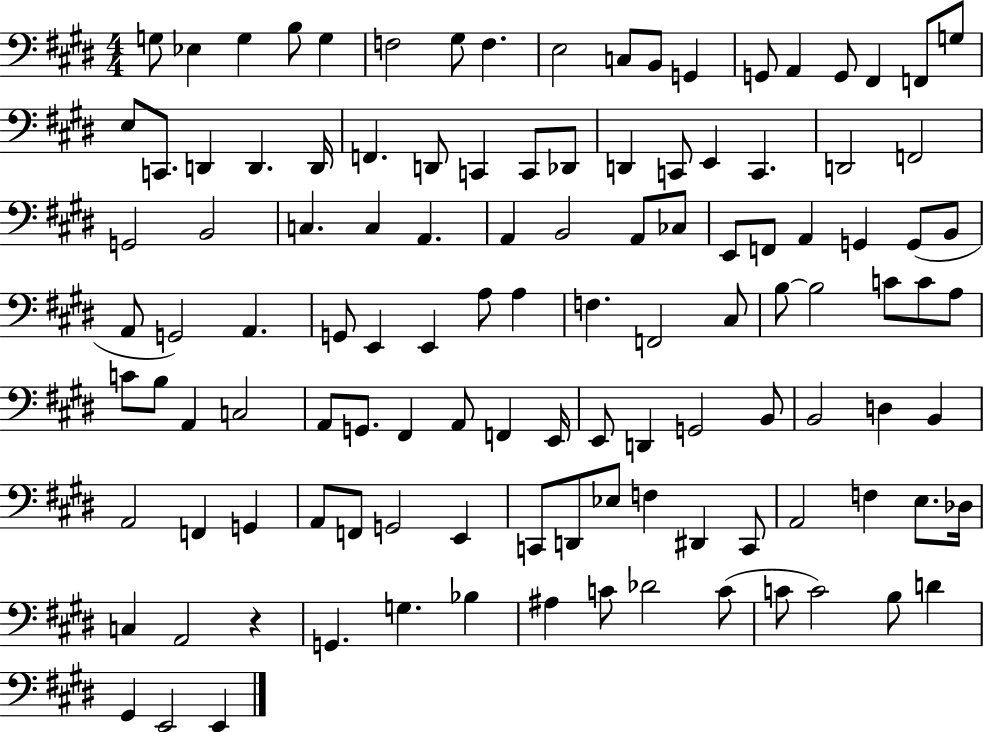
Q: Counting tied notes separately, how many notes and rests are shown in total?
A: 116